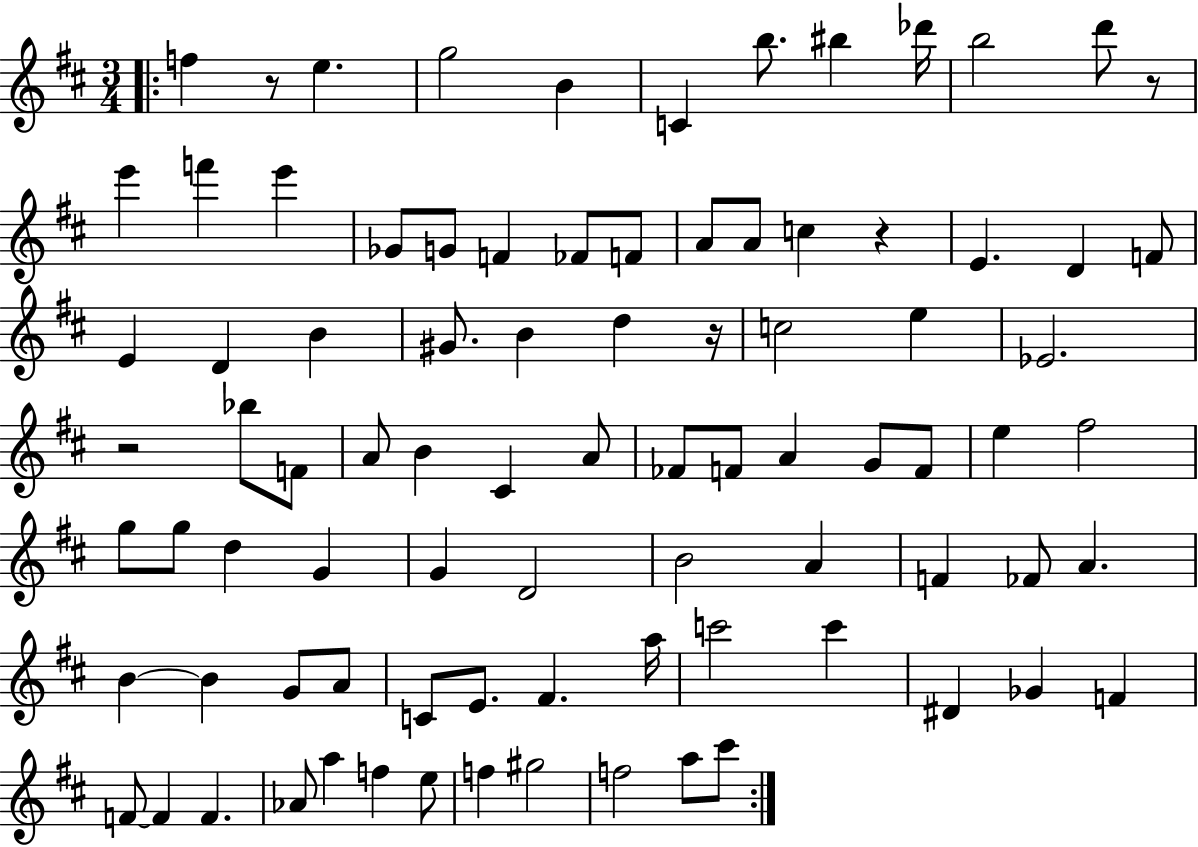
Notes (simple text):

F5/q R/e E5/q. G5/h B4/q C4/q B5/e. B#5/q Db6/s B5/h D6/e R/e E6/q F6/q E6/q Gb4/e G4/e F4/q Fb4/e F4/e A4/e A4/e C5/q R/q E4/q. D4/q F4/e E4/q D4/q B4/q G#4/e. B4/q D5/q R/s C5/h E5/q Eb4/h. R/h Bb5/e F4/e A4/e B4/q C#4/q A4/e Fb4/e F4/e A4/q G4/e F4/e E5/q F#5/h G5/e G5/e D5/q G4/q G4/q D4/h B4/h A4/q F4/q Fb4/e A4/q. B4/q B4/q G4/e A4/e C4/e E4/e. F#4/q. A5/s C6/h C6/q D#4/q Gb4/q F4/q F4/e F4/q F4/q. Ab4/e A5/q F5/q E5/e F5/q G#5/h F5/h A5/e C#6/e